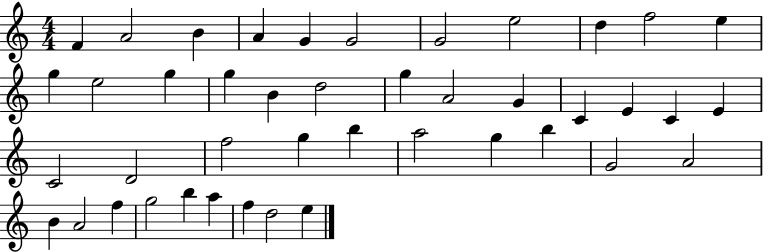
{
  \clef treble
  \numericTimeSignature
  \time 4/4
  \key c \major
  f'4 a'2 b'4 | a'4 g'4 g'2 | g'2 e''2 | d''4 f''2 e''4 | \break g''4 e''2 g''4 | g''4 b'4 d''2 | g''4 a'2 g'4 | c'4 e'4 c'4 e'4 | \break c'2 d'2 | f''2 g''4 b''4 | a''2 g''4 b''4 | g'2 a'2 | \break b'4 a'2 f''4 | g''2 b''4 a''4 | f''4 d''2 e''4 | \bar "|."
}